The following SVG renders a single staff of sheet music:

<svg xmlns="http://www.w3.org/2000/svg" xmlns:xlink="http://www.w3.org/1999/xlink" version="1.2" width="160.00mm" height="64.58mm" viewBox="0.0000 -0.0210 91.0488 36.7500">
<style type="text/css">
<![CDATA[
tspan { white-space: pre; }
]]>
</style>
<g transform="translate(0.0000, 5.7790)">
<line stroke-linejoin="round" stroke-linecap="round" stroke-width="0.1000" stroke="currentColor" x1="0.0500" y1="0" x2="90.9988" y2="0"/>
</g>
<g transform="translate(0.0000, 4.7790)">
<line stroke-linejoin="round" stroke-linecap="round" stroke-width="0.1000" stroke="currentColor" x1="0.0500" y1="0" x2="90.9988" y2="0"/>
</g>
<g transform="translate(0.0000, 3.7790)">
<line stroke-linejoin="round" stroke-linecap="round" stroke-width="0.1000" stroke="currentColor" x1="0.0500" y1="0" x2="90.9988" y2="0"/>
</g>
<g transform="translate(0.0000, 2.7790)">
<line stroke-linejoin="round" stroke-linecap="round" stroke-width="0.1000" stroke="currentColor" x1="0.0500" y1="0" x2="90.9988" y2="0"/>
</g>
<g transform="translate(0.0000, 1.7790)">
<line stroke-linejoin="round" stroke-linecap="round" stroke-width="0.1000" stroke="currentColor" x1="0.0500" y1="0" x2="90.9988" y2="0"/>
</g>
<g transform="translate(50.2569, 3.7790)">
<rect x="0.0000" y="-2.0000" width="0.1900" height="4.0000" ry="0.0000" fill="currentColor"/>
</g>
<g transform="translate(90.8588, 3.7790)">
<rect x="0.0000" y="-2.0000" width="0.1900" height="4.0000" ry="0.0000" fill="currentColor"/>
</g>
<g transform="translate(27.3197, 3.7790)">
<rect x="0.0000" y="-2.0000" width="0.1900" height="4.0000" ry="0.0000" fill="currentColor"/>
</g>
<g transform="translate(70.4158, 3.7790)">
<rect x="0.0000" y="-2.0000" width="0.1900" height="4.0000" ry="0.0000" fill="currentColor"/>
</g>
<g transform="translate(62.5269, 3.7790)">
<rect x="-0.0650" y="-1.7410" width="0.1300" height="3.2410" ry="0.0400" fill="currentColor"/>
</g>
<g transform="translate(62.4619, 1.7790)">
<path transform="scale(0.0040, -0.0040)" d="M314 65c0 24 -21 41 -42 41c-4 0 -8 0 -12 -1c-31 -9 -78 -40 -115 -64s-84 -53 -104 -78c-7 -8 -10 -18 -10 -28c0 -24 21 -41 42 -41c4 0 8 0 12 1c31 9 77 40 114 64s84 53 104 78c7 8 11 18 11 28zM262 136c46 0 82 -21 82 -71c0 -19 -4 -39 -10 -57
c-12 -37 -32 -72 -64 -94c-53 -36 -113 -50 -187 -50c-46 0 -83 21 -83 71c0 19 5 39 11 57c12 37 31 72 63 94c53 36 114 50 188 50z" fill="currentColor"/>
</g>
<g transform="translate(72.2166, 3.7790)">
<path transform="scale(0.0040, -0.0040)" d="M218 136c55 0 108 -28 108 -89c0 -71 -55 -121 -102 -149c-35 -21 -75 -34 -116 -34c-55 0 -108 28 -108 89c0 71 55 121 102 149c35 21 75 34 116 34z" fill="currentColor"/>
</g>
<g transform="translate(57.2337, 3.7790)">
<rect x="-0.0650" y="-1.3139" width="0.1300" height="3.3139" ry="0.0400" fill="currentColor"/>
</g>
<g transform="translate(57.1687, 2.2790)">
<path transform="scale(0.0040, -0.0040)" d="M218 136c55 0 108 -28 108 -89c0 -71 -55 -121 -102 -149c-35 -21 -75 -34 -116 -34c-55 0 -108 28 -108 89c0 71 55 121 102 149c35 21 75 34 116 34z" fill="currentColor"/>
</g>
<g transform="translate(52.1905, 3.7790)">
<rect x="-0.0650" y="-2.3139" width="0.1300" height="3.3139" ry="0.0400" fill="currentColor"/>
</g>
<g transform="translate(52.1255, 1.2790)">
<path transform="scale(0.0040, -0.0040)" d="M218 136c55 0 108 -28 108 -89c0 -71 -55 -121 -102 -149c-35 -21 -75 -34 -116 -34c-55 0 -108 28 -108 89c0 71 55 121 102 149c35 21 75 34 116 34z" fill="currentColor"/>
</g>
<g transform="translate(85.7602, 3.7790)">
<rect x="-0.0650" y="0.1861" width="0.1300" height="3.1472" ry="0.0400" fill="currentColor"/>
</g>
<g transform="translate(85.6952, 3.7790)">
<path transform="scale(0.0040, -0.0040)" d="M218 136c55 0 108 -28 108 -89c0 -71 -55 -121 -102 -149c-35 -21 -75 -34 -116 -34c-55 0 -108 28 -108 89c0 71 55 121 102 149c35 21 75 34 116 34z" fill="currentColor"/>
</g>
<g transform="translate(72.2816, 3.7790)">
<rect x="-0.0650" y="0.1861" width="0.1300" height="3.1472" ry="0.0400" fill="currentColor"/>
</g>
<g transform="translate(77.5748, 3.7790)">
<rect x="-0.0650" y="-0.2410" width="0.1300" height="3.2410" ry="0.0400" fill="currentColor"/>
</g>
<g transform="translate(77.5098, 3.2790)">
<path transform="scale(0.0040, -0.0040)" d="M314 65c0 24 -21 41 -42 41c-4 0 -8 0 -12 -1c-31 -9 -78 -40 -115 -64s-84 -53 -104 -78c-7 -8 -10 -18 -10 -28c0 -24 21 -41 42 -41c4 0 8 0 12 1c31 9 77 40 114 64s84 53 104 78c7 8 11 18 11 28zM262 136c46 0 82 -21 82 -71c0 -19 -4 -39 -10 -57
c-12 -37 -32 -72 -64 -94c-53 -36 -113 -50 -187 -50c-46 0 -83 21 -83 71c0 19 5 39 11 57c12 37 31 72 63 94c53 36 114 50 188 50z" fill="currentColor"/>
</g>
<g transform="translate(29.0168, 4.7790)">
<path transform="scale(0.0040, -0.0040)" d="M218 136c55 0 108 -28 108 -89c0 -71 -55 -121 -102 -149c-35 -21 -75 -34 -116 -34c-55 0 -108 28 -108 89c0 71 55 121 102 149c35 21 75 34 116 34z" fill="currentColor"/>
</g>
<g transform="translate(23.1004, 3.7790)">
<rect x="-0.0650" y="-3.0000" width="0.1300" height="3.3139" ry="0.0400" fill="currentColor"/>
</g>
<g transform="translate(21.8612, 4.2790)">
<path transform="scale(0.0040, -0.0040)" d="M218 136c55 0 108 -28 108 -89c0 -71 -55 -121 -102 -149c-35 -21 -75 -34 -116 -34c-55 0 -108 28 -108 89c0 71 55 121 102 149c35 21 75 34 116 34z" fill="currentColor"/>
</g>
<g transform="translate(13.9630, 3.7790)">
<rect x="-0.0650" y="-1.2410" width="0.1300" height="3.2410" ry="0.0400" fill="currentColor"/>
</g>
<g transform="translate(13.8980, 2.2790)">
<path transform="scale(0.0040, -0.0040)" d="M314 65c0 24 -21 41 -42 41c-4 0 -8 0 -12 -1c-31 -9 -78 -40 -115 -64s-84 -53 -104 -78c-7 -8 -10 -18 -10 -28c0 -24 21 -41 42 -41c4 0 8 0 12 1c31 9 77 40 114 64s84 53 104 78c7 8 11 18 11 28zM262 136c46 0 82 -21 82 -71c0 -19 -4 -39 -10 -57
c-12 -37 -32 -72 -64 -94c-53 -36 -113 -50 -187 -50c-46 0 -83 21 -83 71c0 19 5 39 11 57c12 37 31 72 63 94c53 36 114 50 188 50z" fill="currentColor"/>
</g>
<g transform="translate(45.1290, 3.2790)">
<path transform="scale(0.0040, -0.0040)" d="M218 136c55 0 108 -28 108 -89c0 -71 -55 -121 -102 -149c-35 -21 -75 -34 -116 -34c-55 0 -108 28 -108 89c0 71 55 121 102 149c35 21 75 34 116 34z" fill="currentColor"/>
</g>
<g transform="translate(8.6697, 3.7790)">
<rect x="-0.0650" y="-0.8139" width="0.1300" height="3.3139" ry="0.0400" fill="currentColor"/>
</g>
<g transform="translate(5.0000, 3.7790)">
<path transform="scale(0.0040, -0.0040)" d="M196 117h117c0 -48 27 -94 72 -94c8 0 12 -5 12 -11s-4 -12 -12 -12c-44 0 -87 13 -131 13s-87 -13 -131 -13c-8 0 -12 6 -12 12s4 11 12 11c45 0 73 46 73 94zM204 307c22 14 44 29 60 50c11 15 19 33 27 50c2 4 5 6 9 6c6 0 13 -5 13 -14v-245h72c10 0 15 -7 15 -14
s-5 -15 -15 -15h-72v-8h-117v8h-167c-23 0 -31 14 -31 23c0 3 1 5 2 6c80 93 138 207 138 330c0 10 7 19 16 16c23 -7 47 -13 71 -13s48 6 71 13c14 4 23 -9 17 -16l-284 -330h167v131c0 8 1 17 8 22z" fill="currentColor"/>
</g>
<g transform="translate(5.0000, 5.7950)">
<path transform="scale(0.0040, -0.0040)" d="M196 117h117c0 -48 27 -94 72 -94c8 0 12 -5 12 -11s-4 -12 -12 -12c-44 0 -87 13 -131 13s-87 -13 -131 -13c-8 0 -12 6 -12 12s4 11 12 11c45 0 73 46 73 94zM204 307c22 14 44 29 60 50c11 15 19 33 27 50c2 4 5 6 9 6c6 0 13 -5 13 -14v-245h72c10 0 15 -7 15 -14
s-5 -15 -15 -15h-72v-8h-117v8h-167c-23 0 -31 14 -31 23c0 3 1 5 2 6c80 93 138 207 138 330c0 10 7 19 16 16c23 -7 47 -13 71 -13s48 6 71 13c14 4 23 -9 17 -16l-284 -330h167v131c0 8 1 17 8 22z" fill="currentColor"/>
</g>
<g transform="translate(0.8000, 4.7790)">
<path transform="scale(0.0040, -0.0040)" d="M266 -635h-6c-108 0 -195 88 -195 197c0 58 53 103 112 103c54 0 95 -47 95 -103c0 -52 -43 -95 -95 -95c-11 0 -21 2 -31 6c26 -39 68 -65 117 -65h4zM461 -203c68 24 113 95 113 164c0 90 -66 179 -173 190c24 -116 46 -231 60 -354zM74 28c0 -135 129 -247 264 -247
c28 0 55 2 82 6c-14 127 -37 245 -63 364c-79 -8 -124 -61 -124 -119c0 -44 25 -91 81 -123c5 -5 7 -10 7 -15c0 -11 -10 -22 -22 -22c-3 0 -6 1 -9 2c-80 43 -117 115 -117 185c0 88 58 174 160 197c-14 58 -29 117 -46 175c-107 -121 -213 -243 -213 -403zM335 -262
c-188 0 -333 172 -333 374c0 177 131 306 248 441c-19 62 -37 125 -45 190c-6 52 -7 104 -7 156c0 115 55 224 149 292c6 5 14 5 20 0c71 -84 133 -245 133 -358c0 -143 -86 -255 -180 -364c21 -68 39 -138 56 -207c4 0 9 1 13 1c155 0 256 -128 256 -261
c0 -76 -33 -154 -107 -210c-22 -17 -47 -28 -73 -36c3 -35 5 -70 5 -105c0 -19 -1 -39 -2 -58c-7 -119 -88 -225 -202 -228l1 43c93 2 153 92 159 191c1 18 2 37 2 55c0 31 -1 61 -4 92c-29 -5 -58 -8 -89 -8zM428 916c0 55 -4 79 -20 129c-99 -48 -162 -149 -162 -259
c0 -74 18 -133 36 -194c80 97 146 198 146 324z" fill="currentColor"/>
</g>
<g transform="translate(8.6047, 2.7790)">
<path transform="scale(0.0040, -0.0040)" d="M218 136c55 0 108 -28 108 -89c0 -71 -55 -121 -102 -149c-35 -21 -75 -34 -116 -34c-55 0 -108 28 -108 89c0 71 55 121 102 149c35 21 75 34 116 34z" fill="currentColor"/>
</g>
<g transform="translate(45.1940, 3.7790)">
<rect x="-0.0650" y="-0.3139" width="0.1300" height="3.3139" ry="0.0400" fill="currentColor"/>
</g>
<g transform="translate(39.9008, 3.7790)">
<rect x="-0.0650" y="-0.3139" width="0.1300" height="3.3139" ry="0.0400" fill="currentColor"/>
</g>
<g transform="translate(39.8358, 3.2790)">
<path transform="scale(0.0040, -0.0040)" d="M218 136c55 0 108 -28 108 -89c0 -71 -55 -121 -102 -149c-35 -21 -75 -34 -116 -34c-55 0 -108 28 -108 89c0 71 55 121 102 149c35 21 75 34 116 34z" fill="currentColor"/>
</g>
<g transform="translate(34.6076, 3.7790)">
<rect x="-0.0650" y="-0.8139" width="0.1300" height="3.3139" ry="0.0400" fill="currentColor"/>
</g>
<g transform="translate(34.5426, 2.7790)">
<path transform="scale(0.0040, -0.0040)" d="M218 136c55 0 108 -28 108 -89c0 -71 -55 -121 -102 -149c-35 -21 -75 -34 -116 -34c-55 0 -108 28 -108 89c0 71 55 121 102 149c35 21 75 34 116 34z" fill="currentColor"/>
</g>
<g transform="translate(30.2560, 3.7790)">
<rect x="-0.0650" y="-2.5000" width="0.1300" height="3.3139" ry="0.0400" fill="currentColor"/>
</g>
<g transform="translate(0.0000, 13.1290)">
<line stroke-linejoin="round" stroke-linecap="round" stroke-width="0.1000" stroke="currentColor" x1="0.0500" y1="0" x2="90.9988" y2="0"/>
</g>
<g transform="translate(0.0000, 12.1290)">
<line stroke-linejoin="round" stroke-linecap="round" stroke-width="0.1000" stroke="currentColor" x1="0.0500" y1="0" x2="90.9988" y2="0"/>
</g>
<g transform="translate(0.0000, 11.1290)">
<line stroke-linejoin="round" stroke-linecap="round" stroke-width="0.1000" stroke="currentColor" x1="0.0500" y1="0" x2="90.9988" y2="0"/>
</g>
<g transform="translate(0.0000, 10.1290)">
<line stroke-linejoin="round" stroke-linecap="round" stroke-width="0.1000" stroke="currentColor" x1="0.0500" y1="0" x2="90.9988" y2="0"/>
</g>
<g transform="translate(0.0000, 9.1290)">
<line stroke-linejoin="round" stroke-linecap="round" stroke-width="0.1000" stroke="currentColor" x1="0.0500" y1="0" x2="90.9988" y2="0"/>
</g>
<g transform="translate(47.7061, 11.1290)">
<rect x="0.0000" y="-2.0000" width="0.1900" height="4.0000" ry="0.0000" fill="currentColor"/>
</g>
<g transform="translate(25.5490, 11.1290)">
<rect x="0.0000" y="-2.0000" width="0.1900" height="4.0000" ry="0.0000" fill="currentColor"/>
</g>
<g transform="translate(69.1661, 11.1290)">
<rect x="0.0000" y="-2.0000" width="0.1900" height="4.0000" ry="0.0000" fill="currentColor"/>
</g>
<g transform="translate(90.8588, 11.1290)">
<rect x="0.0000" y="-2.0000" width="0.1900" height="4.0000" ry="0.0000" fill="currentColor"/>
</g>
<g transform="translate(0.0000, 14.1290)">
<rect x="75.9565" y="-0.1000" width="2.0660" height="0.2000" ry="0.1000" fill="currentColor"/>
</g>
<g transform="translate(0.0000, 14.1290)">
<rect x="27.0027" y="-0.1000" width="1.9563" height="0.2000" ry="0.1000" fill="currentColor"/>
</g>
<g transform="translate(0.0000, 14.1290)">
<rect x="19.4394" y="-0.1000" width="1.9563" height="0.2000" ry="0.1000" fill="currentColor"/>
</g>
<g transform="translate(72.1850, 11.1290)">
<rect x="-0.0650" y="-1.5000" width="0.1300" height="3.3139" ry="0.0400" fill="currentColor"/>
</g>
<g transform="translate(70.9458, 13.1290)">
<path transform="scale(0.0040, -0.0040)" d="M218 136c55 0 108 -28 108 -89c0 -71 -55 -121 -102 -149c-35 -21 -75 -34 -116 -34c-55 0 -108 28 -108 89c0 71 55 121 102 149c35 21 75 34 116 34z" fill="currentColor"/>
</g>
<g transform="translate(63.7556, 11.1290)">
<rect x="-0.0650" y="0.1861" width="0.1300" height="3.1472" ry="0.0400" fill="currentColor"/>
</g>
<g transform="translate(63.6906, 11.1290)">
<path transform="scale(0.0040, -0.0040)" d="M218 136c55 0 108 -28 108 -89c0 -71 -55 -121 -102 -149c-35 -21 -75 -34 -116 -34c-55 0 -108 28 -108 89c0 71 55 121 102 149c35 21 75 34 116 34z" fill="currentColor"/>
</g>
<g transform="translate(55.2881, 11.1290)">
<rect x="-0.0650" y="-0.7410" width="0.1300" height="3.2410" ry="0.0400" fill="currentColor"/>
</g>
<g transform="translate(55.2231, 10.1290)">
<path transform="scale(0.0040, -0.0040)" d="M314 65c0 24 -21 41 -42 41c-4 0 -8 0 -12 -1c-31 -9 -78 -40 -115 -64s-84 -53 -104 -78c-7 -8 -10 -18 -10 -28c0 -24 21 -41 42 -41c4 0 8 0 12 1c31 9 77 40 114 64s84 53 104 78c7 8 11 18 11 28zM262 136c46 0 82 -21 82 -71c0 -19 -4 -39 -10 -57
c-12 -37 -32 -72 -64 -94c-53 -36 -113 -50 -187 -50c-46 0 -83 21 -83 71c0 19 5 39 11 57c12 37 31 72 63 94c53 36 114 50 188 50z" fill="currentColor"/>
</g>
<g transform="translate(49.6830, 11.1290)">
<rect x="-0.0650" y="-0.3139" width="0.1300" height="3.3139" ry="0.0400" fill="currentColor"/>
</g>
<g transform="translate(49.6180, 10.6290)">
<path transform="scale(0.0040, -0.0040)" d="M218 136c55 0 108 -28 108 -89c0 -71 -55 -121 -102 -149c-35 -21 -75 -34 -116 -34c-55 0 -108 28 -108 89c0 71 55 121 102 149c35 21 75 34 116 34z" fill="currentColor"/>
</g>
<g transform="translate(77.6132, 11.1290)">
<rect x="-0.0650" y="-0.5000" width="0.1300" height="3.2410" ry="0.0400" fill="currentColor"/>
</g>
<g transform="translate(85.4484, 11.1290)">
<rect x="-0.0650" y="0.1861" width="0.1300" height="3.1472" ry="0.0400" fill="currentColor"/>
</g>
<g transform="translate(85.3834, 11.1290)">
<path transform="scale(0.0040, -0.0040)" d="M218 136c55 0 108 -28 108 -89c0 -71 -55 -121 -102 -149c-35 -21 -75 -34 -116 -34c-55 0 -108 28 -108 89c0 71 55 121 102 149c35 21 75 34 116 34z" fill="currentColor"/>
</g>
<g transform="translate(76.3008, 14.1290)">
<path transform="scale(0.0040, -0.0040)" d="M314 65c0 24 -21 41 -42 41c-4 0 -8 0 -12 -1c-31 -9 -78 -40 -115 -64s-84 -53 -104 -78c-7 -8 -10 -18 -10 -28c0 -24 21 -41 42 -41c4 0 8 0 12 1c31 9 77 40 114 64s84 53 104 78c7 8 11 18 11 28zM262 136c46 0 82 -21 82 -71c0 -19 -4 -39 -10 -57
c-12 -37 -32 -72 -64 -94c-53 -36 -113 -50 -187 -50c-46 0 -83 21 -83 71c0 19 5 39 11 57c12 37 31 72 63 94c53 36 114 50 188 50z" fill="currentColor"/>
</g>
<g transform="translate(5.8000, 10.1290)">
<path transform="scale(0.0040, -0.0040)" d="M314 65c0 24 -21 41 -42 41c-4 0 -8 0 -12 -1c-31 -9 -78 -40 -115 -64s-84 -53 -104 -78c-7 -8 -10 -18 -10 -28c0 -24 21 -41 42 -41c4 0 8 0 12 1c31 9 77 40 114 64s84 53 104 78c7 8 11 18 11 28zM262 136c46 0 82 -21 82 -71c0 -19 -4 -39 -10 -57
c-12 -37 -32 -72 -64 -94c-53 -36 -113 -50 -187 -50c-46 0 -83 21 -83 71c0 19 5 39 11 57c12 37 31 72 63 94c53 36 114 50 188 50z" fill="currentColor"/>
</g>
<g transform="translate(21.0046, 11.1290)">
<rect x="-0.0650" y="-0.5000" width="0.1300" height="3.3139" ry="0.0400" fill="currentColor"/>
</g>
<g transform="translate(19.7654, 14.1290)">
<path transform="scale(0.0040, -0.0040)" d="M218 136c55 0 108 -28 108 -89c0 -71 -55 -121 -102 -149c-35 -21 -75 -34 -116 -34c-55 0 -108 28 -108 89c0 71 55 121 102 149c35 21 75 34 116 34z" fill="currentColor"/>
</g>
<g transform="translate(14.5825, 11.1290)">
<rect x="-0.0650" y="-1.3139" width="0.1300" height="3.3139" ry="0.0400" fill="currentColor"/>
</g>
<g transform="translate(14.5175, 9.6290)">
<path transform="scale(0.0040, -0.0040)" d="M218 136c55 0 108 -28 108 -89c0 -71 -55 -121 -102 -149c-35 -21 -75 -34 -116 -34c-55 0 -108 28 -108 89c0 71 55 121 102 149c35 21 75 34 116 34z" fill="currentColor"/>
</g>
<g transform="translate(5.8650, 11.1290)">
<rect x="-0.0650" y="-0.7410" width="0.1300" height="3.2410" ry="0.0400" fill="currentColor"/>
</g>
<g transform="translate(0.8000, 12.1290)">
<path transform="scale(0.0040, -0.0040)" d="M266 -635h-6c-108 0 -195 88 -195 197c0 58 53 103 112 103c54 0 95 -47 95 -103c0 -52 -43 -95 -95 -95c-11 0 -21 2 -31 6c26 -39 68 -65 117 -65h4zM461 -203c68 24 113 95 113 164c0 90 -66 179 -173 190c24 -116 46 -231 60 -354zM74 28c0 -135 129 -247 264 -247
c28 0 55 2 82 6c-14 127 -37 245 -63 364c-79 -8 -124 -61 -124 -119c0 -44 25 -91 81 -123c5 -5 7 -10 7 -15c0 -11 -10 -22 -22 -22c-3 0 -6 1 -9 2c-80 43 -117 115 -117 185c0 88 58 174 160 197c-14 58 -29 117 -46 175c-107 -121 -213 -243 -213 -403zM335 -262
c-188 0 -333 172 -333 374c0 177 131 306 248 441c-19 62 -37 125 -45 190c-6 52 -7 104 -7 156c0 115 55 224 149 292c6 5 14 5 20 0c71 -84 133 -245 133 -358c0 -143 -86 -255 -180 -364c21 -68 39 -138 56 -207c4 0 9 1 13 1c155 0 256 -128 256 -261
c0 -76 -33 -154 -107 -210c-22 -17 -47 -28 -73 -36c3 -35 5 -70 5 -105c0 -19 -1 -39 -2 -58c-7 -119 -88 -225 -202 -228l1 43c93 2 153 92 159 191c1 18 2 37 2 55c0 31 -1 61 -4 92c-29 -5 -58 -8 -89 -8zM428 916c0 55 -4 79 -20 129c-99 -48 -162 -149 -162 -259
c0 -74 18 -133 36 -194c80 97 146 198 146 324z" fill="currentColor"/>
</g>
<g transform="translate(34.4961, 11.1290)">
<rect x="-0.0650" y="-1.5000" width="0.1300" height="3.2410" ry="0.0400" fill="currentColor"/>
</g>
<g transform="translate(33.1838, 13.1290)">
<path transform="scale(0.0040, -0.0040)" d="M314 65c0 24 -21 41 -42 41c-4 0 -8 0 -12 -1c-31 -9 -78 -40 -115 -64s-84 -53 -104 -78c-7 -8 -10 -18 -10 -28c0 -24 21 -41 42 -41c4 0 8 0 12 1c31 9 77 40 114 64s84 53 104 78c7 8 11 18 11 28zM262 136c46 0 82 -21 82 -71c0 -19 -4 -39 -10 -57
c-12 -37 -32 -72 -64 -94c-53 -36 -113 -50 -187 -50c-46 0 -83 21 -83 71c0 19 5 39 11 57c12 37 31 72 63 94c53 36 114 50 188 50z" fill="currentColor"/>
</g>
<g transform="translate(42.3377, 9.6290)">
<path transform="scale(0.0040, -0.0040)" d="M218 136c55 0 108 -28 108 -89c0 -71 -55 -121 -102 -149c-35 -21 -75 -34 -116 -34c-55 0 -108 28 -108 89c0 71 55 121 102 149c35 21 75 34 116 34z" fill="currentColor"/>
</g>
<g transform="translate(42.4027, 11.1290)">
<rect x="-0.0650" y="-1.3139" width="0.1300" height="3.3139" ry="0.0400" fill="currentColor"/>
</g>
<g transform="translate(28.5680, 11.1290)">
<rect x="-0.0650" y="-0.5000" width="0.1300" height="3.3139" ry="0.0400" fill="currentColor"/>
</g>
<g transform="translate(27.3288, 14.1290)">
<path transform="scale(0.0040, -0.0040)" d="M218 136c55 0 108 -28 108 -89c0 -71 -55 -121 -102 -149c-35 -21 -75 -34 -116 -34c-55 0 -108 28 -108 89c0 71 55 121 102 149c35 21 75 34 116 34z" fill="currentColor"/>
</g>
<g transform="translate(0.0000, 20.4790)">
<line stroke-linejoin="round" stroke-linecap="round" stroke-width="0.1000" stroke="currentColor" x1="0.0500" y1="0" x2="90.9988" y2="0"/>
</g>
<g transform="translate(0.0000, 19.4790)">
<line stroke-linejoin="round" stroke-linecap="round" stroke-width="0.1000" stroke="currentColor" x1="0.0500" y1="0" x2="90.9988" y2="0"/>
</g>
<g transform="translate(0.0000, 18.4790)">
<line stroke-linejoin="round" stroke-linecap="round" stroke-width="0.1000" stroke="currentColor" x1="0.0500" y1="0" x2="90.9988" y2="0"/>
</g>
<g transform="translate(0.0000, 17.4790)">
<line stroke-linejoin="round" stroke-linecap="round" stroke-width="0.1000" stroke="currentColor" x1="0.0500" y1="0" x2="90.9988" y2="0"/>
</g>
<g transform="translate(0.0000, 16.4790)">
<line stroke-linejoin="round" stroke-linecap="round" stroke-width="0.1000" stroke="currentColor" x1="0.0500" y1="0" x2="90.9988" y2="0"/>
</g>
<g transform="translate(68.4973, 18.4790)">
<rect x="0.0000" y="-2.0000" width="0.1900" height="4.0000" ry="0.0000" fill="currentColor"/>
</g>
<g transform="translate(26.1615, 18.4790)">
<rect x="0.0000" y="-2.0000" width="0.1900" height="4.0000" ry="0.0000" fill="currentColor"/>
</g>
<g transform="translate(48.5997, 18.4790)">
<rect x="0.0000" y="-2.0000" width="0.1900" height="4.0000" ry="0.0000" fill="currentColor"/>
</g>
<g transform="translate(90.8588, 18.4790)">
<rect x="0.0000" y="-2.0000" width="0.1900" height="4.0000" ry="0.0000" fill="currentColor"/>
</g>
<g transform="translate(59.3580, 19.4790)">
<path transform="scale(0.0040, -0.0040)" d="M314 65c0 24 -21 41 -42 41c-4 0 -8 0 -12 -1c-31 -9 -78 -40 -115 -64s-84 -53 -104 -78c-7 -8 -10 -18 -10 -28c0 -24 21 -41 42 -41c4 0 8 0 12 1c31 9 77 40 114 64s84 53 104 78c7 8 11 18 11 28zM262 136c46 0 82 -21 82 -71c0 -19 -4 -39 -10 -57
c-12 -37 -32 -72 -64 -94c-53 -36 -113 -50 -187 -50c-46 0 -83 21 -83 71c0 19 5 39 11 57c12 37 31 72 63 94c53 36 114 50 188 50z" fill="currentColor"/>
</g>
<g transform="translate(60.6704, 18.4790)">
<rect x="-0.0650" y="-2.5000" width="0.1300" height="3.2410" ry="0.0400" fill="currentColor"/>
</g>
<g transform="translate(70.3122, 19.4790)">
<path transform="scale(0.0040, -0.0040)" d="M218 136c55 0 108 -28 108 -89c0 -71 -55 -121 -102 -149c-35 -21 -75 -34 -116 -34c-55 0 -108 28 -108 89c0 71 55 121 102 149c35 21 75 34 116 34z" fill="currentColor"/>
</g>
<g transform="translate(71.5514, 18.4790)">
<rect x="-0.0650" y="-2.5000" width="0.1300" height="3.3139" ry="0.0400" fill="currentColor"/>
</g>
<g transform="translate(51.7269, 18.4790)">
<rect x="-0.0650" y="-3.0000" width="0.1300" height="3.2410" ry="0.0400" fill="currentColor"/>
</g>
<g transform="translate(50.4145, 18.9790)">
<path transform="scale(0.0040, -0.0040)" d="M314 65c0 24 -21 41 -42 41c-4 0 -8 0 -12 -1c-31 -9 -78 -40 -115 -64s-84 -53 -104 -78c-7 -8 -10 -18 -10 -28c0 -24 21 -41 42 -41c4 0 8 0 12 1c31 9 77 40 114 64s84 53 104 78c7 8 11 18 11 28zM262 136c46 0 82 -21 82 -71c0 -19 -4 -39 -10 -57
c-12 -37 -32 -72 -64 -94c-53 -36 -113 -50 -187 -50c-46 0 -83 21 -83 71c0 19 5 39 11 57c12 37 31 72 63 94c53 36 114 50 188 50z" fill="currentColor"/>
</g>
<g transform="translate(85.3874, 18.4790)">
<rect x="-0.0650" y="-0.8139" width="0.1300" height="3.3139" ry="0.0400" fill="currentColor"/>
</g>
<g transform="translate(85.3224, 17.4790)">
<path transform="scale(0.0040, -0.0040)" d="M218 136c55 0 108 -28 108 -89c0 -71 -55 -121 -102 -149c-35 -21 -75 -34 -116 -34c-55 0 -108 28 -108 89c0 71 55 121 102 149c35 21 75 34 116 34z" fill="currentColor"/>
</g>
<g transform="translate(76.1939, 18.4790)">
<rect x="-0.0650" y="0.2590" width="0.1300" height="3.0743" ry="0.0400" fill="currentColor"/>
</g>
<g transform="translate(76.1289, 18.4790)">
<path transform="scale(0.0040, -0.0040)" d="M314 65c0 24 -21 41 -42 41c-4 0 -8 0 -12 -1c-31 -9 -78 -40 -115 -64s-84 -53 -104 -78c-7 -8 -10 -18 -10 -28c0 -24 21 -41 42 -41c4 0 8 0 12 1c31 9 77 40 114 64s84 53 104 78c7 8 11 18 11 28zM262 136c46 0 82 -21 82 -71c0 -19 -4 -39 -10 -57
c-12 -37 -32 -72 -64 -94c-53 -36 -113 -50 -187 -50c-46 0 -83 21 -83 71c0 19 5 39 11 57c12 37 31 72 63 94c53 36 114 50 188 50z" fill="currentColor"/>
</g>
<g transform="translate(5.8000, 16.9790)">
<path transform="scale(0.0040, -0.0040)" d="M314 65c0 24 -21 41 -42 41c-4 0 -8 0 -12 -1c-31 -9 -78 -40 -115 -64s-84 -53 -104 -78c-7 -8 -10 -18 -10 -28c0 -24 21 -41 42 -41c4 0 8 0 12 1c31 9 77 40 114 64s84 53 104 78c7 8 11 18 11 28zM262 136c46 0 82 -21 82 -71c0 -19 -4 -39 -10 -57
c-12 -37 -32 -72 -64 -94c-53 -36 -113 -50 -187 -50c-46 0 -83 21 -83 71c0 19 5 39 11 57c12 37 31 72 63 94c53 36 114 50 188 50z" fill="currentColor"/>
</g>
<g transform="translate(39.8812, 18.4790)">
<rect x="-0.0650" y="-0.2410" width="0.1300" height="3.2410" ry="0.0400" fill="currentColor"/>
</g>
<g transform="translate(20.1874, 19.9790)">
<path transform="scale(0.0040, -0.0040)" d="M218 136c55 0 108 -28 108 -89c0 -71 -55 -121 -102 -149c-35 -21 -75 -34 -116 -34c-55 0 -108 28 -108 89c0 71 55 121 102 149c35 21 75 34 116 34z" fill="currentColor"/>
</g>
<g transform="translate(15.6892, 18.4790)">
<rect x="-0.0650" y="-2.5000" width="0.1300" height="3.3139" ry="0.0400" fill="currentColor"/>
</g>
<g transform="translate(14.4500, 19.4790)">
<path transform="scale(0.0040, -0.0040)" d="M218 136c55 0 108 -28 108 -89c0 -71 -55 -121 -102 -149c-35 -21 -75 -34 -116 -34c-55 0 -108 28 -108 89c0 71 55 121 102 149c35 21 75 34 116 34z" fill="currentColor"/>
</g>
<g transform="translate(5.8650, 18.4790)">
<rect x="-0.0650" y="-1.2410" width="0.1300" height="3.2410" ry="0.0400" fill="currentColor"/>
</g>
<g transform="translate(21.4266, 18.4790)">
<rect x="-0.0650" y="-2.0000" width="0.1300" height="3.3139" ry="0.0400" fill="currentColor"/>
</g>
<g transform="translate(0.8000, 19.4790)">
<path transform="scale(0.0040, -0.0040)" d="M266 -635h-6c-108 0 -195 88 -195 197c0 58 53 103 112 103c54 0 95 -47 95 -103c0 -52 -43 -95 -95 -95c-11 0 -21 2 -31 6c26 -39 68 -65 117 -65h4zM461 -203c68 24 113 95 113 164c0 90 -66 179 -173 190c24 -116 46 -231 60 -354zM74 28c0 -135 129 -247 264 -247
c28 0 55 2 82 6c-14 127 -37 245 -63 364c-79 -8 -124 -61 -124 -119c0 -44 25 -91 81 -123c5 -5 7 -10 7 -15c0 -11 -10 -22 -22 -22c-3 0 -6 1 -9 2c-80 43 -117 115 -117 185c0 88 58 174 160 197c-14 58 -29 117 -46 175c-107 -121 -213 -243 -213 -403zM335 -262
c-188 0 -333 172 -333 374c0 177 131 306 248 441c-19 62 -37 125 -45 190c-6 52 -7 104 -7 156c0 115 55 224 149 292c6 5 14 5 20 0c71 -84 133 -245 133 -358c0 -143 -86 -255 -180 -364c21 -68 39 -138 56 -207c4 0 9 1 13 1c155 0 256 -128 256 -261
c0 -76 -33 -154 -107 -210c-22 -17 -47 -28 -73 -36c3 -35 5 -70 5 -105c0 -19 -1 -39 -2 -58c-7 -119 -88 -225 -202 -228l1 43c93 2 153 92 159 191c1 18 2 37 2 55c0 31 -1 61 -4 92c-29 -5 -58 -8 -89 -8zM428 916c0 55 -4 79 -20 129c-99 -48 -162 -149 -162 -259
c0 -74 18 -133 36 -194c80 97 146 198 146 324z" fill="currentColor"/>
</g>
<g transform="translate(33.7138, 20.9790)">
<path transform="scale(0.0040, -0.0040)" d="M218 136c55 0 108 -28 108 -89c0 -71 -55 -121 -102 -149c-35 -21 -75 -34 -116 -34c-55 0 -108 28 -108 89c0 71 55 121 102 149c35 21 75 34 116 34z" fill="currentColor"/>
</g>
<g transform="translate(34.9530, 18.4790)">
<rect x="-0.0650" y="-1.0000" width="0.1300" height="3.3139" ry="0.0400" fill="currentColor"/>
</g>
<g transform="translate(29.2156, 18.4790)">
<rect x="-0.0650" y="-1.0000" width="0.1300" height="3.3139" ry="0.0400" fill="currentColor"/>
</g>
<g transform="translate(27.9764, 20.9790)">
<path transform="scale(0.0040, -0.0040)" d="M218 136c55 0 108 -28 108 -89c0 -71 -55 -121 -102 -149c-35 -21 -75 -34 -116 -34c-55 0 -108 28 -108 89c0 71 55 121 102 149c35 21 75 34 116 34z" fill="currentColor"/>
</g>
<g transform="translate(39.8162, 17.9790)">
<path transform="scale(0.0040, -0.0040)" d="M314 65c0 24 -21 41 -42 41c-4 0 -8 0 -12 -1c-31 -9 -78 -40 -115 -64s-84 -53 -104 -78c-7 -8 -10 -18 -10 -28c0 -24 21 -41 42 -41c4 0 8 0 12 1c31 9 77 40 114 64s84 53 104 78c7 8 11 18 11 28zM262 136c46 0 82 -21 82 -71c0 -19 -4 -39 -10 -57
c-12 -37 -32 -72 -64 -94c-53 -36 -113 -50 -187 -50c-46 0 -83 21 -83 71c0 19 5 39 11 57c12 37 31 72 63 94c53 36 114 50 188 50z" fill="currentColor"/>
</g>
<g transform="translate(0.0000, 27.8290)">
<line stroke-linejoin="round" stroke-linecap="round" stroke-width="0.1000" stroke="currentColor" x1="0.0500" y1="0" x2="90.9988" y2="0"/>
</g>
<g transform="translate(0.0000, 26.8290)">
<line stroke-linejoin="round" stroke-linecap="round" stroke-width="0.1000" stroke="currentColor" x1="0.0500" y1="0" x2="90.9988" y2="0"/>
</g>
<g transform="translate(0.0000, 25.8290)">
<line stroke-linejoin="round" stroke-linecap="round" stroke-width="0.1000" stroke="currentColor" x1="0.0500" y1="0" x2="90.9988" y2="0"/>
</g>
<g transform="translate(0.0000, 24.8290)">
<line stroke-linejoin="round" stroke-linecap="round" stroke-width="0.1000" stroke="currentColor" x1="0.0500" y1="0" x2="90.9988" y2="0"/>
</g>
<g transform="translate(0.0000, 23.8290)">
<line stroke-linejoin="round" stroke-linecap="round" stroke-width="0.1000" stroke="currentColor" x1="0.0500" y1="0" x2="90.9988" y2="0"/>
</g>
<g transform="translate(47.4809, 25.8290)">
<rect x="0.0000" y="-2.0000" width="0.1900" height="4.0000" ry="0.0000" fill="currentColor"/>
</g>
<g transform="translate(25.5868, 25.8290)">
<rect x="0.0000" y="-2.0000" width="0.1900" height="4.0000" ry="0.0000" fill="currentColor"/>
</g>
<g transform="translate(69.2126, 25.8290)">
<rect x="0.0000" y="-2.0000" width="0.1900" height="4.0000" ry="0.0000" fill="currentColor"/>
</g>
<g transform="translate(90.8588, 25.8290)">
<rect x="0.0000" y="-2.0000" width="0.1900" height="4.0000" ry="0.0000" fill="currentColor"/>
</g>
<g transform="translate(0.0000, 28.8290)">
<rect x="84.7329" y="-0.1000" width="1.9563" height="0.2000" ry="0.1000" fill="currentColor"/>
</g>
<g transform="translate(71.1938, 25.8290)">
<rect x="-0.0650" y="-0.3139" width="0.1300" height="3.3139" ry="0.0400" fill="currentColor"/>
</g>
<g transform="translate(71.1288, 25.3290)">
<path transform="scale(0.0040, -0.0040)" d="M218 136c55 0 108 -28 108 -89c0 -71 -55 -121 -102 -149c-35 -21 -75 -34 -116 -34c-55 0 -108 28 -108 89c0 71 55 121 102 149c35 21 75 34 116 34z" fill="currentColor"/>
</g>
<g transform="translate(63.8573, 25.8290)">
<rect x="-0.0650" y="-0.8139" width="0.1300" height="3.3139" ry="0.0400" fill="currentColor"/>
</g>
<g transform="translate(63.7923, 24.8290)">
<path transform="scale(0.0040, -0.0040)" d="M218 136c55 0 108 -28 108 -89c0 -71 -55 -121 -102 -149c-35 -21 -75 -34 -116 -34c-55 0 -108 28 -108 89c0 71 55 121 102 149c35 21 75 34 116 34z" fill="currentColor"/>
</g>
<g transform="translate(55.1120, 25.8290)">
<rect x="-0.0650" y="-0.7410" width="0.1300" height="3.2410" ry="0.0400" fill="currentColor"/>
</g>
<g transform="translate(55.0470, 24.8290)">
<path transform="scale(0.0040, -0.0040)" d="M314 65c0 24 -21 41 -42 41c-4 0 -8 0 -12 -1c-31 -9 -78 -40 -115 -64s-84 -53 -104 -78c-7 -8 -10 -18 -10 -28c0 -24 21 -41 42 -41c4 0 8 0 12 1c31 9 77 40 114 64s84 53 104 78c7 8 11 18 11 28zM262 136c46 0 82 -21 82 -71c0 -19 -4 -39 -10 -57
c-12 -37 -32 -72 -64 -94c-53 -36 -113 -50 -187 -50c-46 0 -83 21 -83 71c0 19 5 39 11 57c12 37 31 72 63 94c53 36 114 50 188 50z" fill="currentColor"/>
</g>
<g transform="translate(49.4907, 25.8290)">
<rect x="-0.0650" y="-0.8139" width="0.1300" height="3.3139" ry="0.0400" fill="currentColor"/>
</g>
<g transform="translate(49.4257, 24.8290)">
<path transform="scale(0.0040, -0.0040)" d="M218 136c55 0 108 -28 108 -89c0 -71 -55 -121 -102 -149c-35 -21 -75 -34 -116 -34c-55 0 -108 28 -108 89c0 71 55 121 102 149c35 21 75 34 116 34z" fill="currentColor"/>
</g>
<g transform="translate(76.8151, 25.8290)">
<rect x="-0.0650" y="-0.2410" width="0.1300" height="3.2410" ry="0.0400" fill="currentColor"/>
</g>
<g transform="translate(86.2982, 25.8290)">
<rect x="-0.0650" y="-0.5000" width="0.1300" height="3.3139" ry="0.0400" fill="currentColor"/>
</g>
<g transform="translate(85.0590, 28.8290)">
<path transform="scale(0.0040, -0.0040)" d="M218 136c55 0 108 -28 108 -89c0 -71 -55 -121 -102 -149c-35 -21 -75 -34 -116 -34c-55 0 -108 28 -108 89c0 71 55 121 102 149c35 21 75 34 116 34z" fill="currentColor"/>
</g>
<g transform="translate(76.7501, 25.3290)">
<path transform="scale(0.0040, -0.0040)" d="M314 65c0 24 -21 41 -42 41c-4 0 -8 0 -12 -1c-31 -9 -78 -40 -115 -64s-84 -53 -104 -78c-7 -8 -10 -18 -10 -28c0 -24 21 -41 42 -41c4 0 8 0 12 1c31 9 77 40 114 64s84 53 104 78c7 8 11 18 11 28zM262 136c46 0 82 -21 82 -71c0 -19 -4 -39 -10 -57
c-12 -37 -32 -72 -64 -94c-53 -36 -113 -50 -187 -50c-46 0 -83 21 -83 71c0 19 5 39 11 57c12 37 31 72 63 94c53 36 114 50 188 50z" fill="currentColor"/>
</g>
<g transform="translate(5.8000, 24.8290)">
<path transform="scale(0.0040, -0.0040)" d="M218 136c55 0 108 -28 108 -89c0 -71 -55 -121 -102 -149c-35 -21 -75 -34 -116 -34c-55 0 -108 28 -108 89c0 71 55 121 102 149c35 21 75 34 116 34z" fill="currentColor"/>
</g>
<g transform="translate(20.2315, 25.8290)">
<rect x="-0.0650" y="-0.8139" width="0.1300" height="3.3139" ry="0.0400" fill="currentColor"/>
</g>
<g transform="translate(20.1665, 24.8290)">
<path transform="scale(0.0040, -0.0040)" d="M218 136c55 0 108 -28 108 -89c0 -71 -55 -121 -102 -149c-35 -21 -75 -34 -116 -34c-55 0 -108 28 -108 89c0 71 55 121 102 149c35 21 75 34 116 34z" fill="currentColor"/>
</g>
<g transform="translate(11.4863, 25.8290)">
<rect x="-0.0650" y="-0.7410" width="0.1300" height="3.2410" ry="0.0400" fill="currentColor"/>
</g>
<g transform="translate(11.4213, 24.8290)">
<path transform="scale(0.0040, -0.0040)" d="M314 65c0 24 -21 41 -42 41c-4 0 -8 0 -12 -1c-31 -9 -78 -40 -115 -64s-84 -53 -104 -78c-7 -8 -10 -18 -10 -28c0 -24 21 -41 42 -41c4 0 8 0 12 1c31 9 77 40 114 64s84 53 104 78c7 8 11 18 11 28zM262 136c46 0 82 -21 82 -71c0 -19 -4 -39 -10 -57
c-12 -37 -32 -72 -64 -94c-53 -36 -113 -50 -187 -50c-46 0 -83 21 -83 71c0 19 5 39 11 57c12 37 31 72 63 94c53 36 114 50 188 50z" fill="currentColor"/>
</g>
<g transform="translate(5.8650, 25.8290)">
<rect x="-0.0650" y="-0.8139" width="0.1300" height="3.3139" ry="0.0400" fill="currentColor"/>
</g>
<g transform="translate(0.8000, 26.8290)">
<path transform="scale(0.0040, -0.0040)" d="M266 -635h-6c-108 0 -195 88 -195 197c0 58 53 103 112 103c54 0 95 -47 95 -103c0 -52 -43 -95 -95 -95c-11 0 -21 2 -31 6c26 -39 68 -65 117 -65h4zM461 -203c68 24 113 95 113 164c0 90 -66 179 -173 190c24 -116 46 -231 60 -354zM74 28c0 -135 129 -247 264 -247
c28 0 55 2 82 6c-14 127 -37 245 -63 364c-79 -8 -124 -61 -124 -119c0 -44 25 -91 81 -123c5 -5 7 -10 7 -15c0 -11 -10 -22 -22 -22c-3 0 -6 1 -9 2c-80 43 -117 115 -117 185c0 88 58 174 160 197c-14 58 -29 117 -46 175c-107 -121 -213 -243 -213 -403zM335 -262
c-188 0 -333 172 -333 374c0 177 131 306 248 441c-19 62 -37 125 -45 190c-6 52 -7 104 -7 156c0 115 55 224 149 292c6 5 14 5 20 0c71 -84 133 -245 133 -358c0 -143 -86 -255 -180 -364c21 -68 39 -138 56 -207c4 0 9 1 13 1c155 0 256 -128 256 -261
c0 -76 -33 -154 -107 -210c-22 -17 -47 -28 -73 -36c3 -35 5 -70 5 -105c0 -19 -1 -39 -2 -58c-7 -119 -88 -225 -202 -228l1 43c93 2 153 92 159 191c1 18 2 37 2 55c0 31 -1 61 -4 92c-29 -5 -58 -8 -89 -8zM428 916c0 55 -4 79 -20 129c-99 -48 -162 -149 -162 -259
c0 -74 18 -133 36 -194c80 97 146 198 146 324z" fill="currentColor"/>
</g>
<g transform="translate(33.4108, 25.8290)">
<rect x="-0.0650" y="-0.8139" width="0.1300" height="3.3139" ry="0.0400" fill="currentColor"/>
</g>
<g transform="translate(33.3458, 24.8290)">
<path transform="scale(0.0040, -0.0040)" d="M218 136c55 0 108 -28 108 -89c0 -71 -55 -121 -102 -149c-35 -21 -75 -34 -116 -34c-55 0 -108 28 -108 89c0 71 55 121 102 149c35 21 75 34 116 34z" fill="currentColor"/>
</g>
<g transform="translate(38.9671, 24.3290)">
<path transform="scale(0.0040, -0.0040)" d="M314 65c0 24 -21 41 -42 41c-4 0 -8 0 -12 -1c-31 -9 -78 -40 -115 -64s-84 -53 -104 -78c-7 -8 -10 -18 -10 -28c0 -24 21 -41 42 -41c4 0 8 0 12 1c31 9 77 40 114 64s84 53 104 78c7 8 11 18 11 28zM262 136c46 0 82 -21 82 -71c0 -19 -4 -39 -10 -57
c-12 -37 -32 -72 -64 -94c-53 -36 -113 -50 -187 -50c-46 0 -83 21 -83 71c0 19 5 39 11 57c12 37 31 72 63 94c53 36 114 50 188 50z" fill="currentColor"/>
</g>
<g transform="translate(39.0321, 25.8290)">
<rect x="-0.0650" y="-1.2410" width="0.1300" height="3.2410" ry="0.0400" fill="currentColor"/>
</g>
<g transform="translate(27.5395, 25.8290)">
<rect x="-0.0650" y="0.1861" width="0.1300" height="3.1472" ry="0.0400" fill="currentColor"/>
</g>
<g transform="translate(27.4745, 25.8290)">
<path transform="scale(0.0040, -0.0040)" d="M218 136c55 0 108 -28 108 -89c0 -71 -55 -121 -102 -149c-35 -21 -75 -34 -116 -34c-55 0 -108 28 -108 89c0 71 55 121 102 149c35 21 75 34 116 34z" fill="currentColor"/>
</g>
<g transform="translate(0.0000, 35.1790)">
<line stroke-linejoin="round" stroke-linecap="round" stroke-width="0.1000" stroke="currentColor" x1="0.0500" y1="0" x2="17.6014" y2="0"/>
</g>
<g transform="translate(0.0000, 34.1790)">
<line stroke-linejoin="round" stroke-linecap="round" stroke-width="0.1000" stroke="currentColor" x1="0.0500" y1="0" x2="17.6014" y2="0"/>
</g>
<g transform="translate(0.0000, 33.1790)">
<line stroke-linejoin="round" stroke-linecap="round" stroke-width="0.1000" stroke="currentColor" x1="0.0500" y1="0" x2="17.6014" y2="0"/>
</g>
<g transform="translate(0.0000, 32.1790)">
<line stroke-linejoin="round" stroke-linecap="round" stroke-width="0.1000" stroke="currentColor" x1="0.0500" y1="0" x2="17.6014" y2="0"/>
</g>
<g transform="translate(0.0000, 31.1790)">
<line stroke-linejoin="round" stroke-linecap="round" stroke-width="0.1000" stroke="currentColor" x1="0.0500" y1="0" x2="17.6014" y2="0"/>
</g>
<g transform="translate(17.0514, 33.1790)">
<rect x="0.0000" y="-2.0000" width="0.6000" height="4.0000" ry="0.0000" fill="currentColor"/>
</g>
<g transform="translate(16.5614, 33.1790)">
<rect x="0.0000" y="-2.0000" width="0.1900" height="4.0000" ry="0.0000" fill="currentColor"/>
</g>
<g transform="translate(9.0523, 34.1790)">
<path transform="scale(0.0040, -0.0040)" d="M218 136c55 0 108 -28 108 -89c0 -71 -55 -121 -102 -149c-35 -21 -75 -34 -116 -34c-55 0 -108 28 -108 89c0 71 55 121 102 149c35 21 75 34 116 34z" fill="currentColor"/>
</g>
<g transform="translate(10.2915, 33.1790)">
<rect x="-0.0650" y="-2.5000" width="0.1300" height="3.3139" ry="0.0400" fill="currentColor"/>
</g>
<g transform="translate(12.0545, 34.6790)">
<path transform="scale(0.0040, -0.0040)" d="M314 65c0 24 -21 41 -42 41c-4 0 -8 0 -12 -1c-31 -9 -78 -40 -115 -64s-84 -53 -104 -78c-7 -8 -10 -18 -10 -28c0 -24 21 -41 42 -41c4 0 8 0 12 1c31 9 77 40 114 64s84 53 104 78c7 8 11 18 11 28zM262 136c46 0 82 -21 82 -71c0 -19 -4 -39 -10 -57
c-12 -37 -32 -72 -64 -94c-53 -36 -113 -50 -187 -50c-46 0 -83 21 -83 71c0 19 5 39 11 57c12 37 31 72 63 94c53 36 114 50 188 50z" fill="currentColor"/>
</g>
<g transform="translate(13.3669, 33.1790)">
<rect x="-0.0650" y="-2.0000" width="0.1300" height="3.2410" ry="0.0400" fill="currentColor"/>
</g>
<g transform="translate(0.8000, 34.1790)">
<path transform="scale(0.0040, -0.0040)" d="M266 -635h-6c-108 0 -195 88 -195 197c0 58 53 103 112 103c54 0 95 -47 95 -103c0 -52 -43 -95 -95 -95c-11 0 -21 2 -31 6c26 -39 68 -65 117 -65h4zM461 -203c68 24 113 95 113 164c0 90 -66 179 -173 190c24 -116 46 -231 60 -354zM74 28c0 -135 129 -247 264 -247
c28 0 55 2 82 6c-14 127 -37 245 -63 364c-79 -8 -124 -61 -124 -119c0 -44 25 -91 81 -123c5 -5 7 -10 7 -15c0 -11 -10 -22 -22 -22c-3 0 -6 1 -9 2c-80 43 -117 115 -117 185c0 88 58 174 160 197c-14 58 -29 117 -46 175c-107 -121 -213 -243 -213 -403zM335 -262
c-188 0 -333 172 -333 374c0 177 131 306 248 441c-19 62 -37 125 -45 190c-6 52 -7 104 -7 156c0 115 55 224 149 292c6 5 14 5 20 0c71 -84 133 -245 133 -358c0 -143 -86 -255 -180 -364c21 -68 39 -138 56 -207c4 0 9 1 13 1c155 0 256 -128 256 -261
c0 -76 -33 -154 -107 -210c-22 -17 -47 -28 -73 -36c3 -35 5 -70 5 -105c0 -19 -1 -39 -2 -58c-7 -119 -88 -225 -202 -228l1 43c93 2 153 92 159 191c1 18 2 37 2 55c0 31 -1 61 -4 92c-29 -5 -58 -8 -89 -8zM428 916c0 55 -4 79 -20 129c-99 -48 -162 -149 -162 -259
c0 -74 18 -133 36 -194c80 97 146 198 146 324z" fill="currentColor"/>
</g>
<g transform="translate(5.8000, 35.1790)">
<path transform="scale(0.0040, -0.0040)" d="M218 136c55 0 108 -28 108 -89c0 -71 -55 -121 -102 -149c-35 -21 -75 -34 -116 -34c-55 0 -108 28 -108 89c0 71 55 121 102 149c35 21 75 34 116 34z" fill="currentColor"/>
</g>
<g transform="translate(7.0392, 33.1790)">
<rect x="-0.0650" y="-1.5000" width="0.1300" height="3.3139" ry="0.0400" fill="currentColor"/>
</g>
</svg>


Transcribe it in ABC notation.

X:1
T:
M:4/4
L:1/8
K:C
d2 e4 A2 | G2 d2 c2 c2 | g2 e2 f4 | B2 c4 B2 |
d4 e2 C2 | C2 E4 e2 | c2 d4 B2 | E2 C4 B2 |
e4 G2 F2 | D2 D2 c4 | A4 G4 | G2 B4 d2 |
d2 d4 d2 | B2 d2 e4 | d2 d4 d2 | c2 c4 C2 |
E2 G2 F4 |]